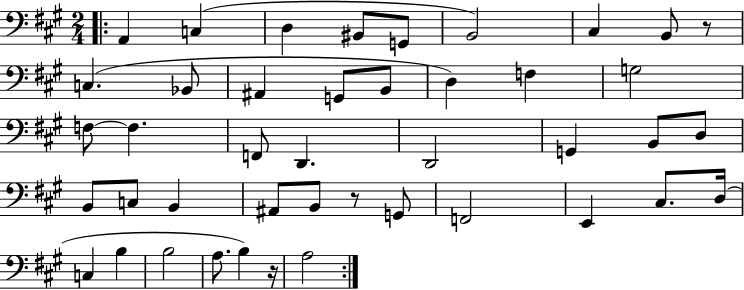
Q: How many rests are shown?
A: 3